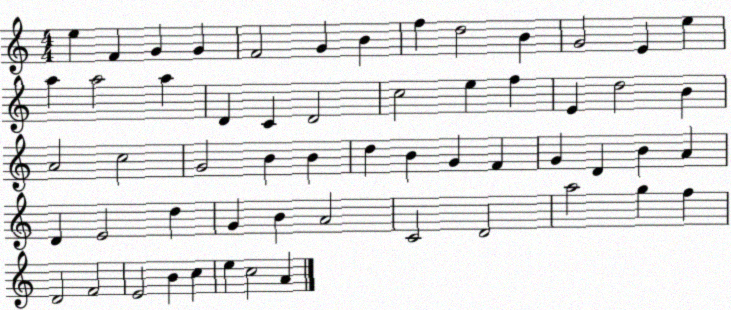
X:1
T:
M:4/4
L:1/8
K:C
e2 F2 G2 G2 | F4 G2 B2 | f2 d4 B2 | G4 E2 e2 |
a2 a4 a2 | D2 C2 D4 | c4 e2 f2 | E2 d4 B2 |
A4 c4 | G4 B2 B2 | d2 B2 G2 F2 | G2 D2 B2 A2 |
D2 E4 d2 | G2 B2 A4 | C4 D4 | a4 g2 f2 |
D4 F4 | E4 B2 c2 | e2 c4 A2 |]